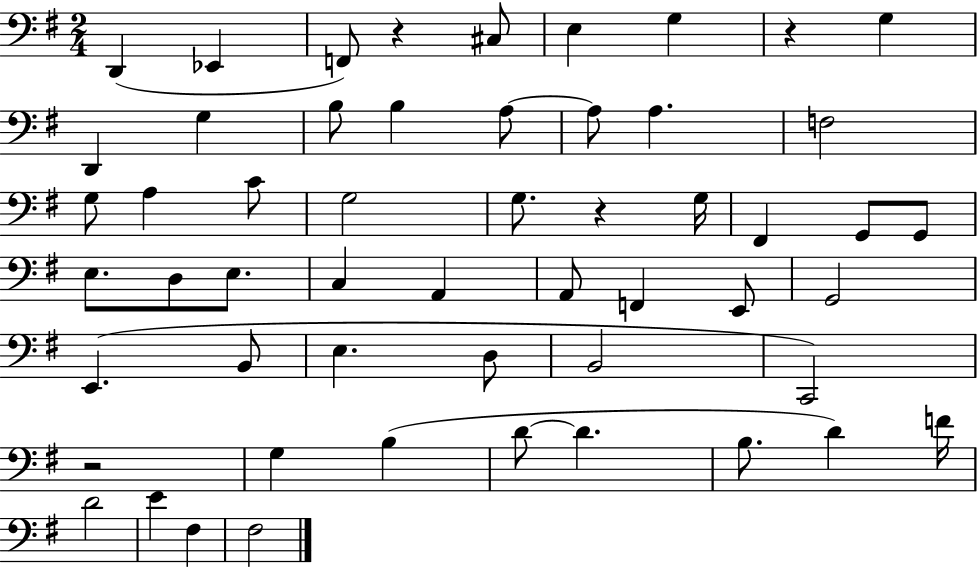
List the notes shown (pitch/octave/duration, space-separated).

D2/q Eb2/q F2/e R/q C#3/e E3/q G3/q R/q G3/q D2/q G3/q B3/e B3/q A3/e A3/e A3/q. F3/h G3/e A3/q C4/e G3/h G3/e. R/q G3/s F#2/q G2/e G2/e E3/e. D3/e E3/e. C3/q A2/q A2/e F2/q E2/e G2/h E2/q. B2/e E3/q. D3/e B2/h C2/h R/h G3/q B3/q D4/e D4/q. B3/e. D4/q F4/s D4/h E4/q F#3/q F#3/h